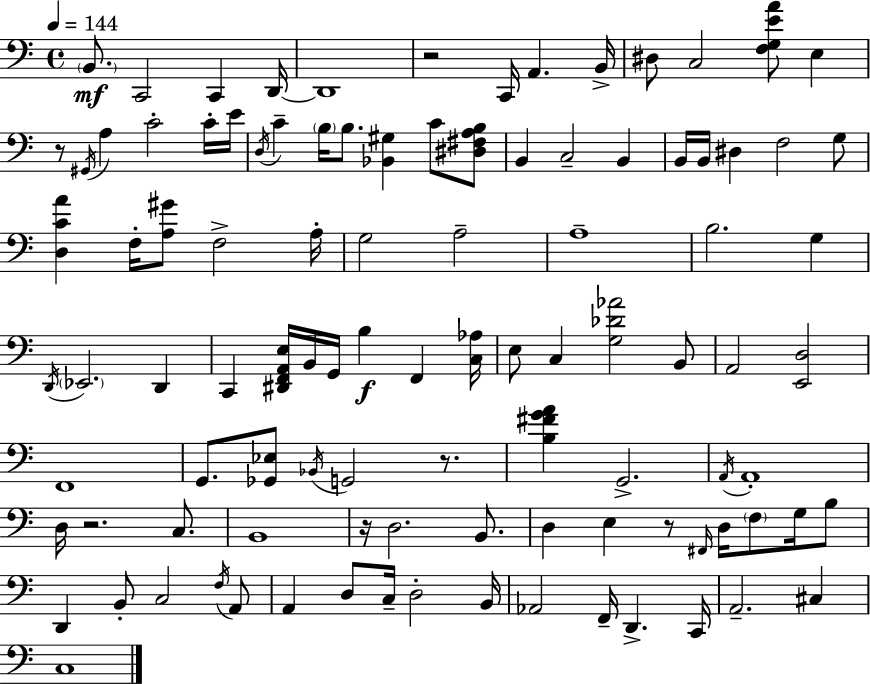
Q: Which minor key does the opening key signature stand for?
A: A minor